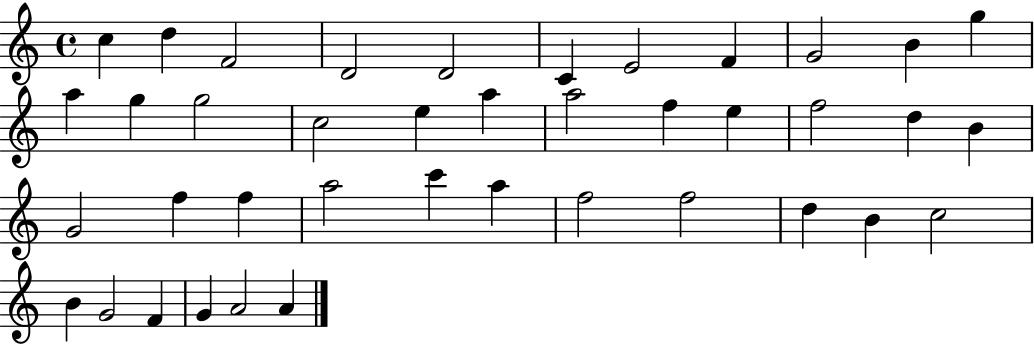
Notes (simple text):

C5/q D5/q F4/h D4/h D4/h C4/q E4/h F4/q G4/h B4/q G5/q A5/q G5/q G5/h C5/h E5/q A5/q A5/h F5/q E5/q F5/h D5/q B4/q G4/h F5/q F5/q A5/h C6/q A5/q F5/h F5/h D5/q B4/q C5/h B4/q G4/h F4/q G4/q A4/h A4/q